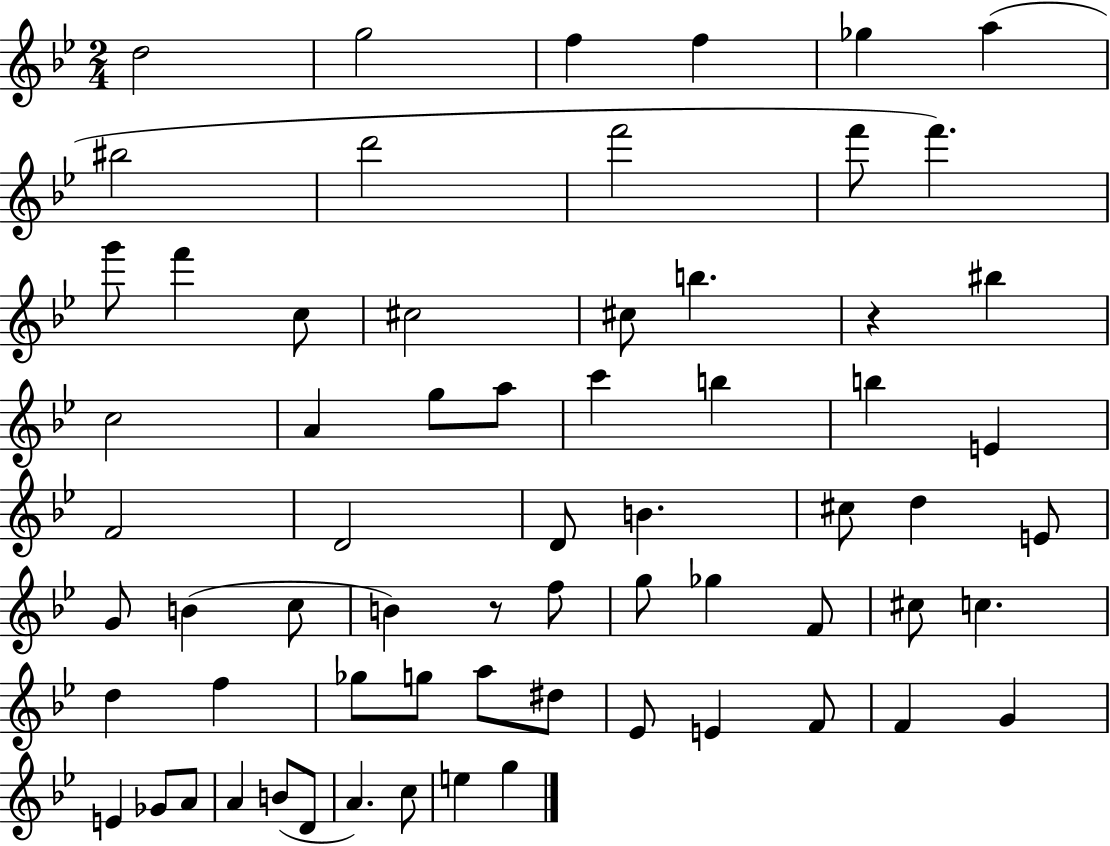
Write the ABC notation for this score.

X:1
T:
M:2/4
L:1/8
K:Bb
d4 | g4 | f2 f2 | _g2 (a2 |
^b4 | d'4 | f'4 | f' f'3) |
g' f'2 c | ^c4 | ^c =b3 | z2 ^b2 |
c4 | A2 g a | c'2 =b2 | =b2 =E2 |
F4 | D4 | D =B3 | ^c d2 =E |
G (=B2 c | =B2) z f | g _g2 F | ^c =c3 |
d2 f2 | _g =g a ^d | E =E2 F | F2 G2 |
=E2 _G A | A2 (=B D | A3) c | =e2 g2 |]